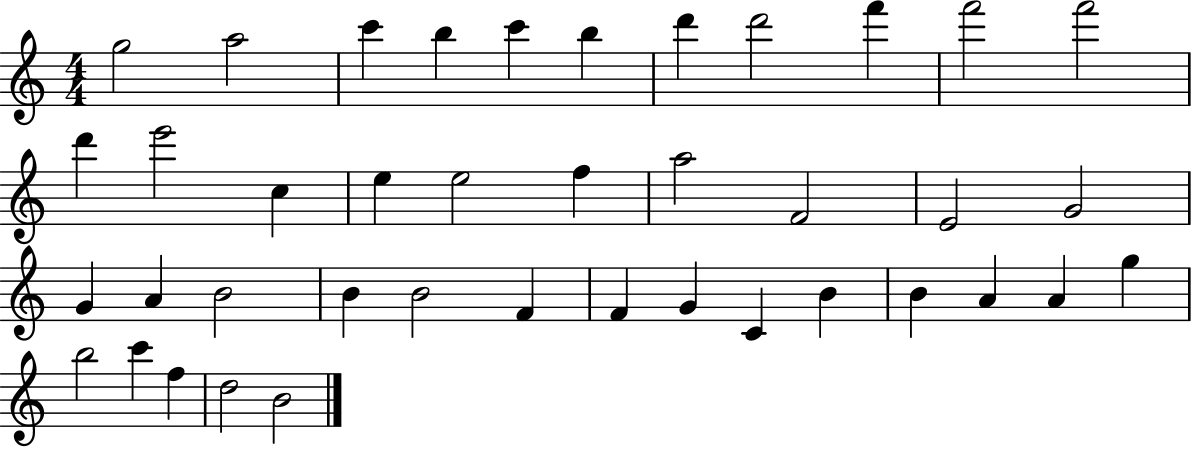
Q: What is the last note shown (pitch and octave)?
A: B4